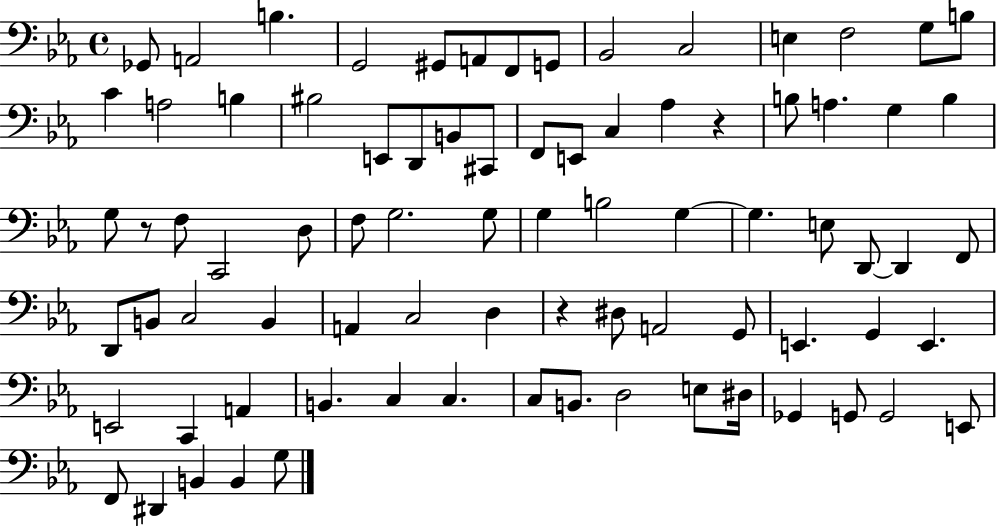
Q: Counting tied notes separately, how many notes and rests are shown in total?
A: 81